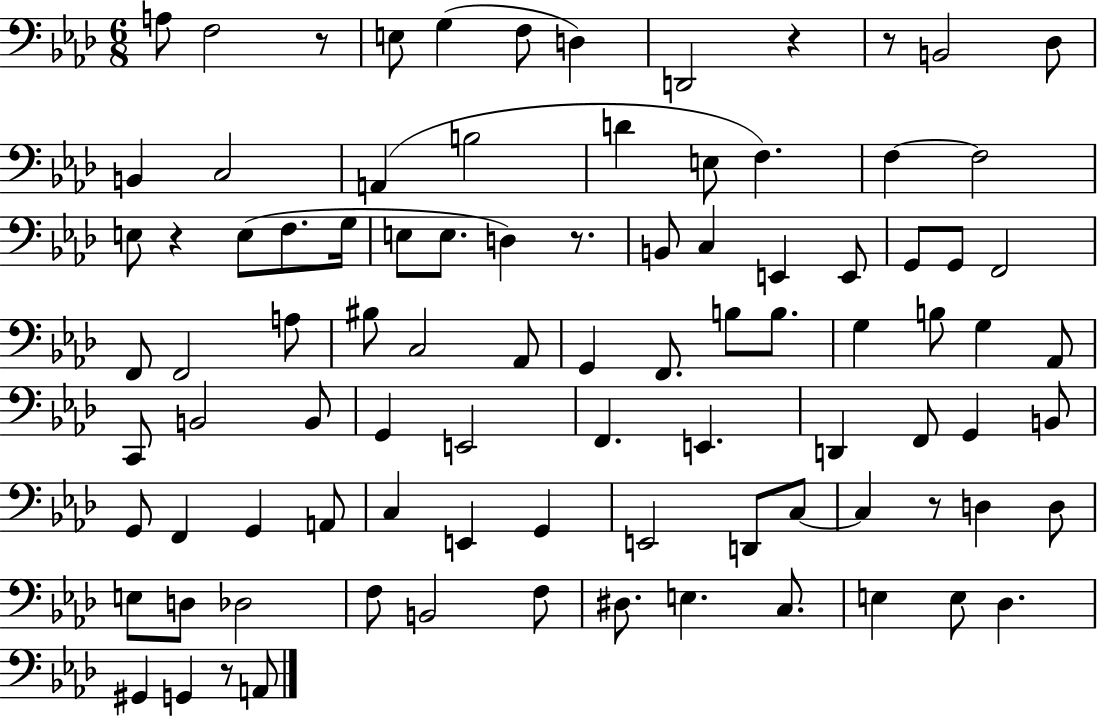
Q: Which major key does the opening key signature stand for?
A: Ab major